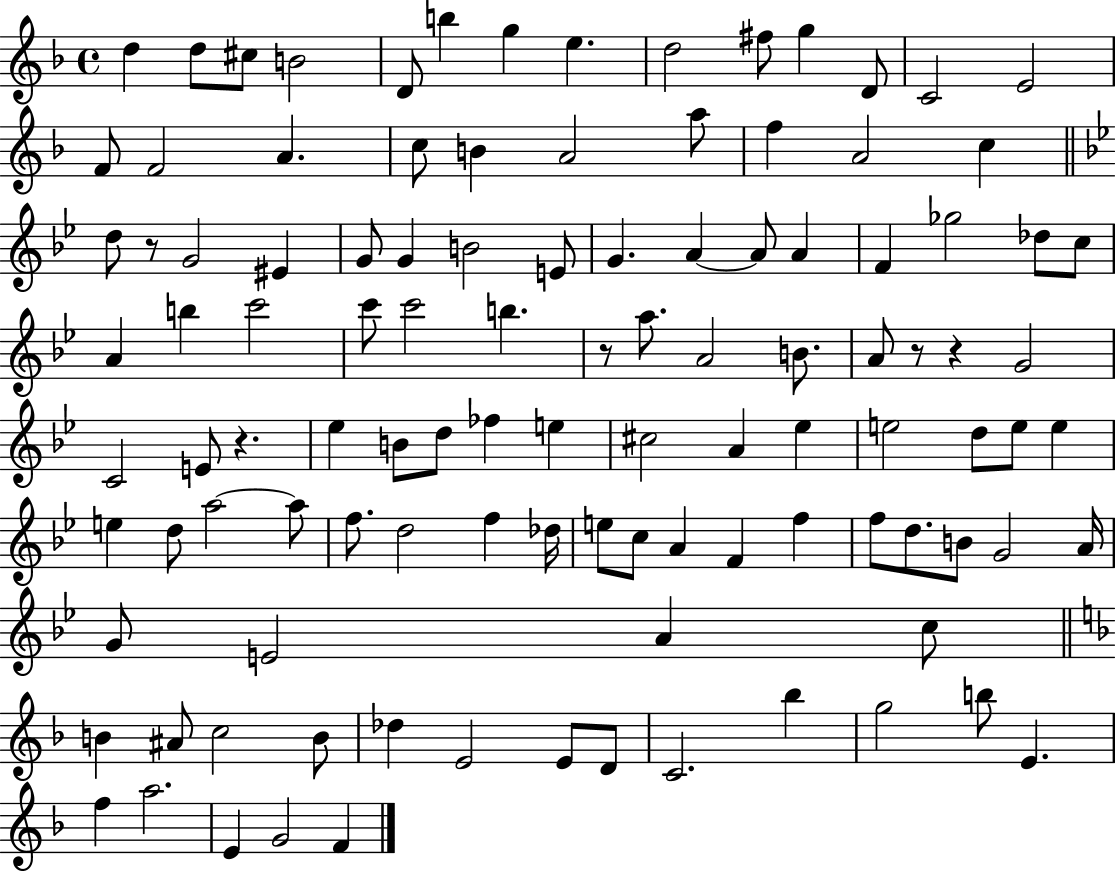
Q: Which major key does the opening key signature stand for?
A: F major